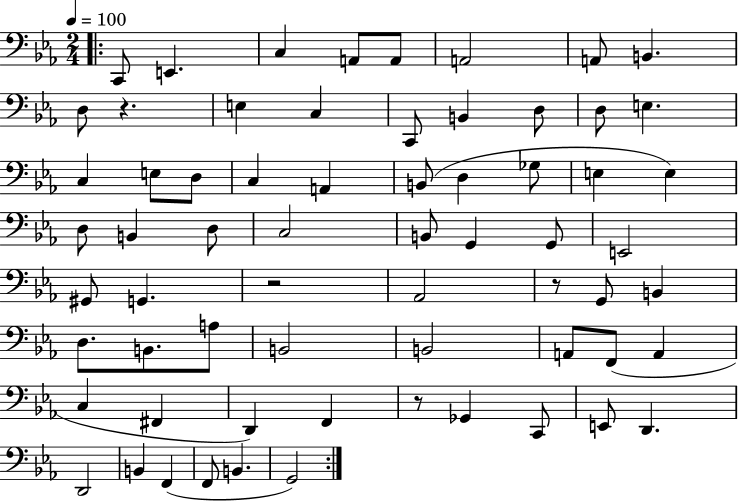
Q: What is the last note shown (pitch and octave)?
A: G2